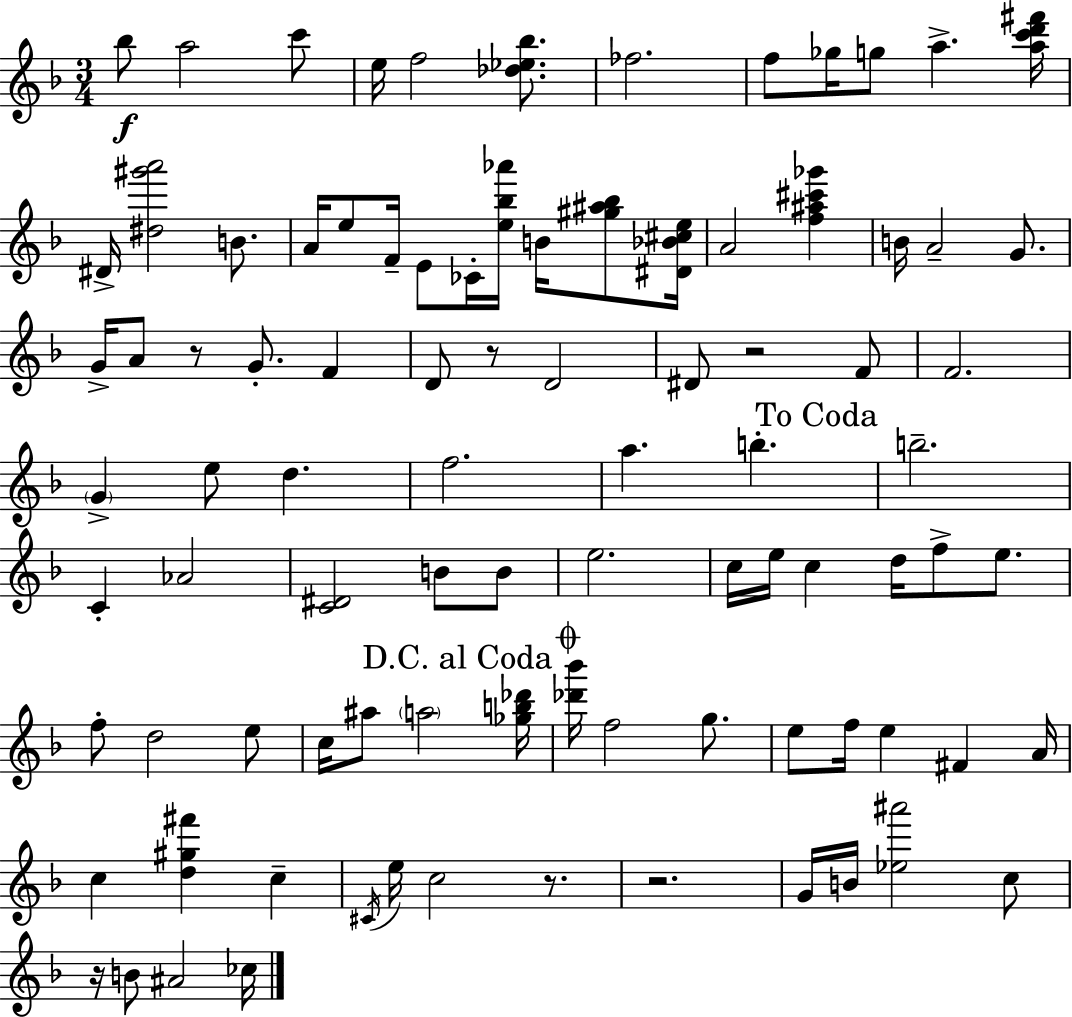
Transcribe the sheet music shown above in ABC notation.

X:1
T:
M:3/4
L:1/8
K:Dm
!f!b a4 c' | e/2 f4 [_d_eb]3/2 | _f6 | f _g/2 =g !accent!a3 [ac'd'^f']/2 |
!accent!^D/2 [^d^g'a']4 =B3/2 | A/2 e !tenuto!F/2 E ._C/2 [eb_a']/2 =B/2 [^g^a_b] [^D_B^ce]/2 | A4 [f^a^c'_g']2 | =B/2 !tenuto!A4 G3/2 |
!accent!G/2 A z .G3/2 F2 | D z D4 | ^D z4 F | F6 |
!accent!G2 e d3 | f6 | a3 .=b3 "^To Coda"| !tenuto!=b6 |
.C2 _A4 | [C^D]4 =B =B | e6 | c/2 e/2 c2 d/2 !accent!f e3/2 |
.f d4 e | c/2 ^a =a4 [_g=b_d']/2 "^D.C. al Coda"| !coda![_d'b']/2 f4 g3/2 | e f/2 e2 ^F2 A/2 |
c2 [d^g^f']2 !tenuto!c2 | {/^C/2} e/2 =c4 z3/2 | z6 | G/2 =B/2 [_e^a']4 c |
z/2 =B ^A4 _c/2 |]